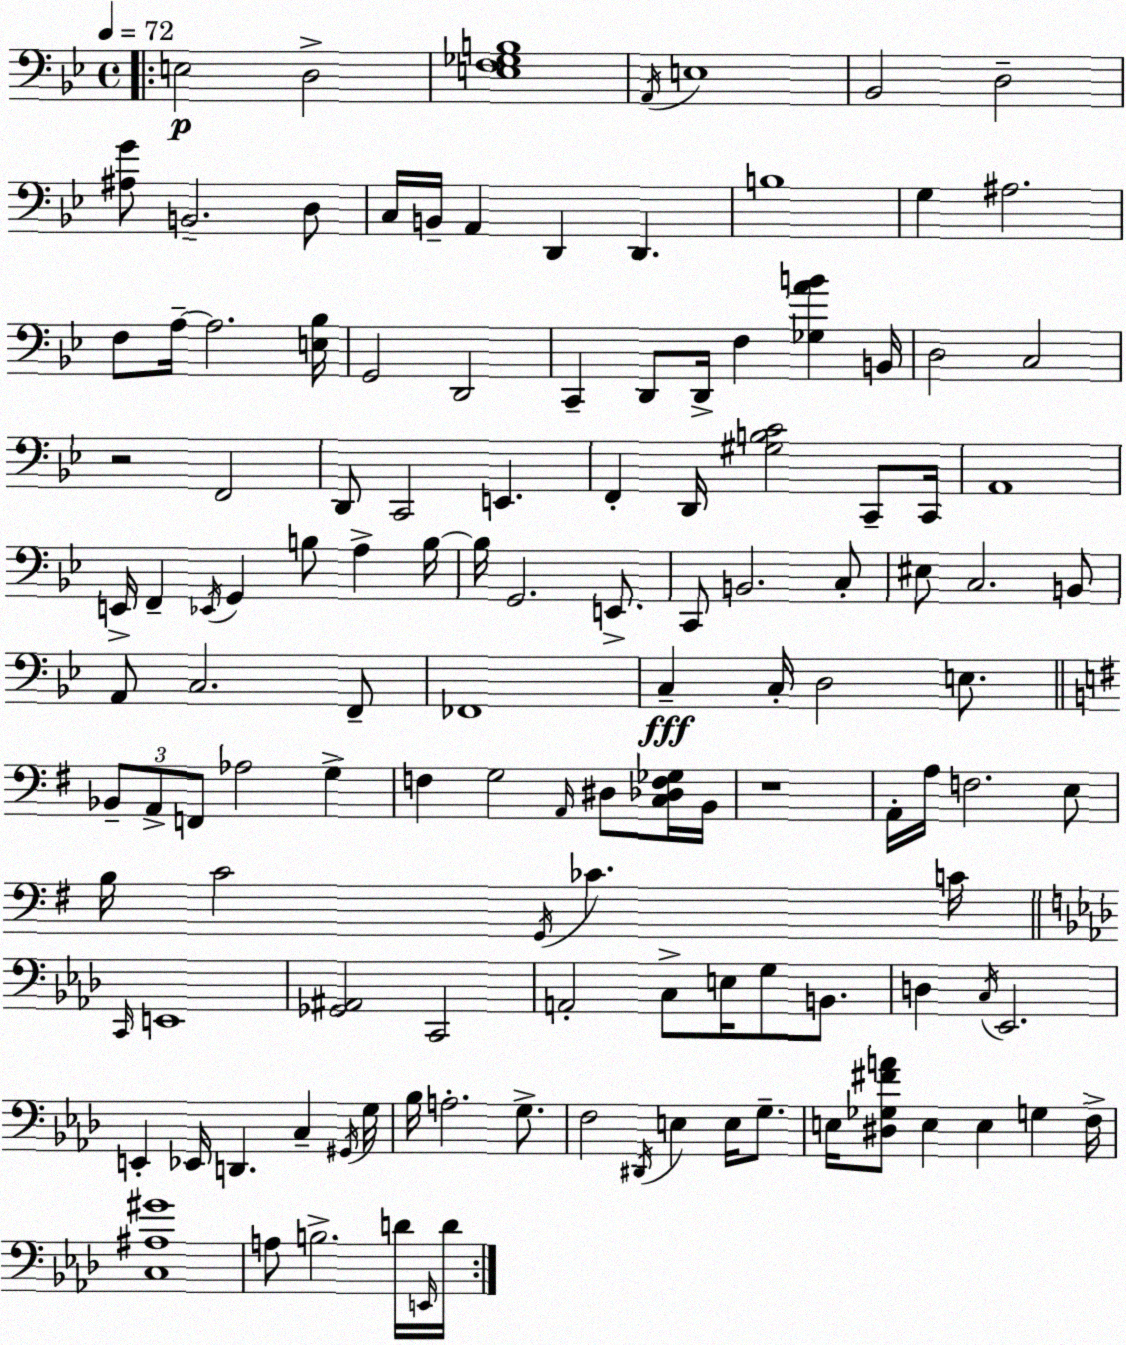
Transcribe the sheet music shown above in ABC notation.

X:1
T:
M:C
L:1/8
Q:1/4=72
K:Bb clef=bass
|: !p!=E,4 !accent!D,4 | [=E,F,_G,=B,]8 | {/A,,/2} =E,8 | B,,4 !tenuto!D,4 |
[^A,G] !tenuto!=B,,6 D, | C,/2 !tenuto!=B,,/2 A,,2 D,,2 D,,3 | =B,8 | G,2 ^A,6 |
F, !tenuto!A,/2- A,6 [=E,B,]/2 | G,,4 D,,4 | !tenuto!C,,2 D,, !accent!D,,/2 F,2 [_G,A=B]2 =B,,/2 | D,4 C,4 |
z4 F,,4 | D,, C,,4 =E,,3 | .F,,2 D,,/2 [^G,=B,C]4 !tenuto!C,, C,,/2 | A,,8 |
!accent!=E,,/2 !tenuto!F,,2 {/_E,,/2} G,,2 =B, !accent!A,2 =B,/2- | =B,/2 G,,6 !accent!=E,,3/2 | C,, =B,,6 .C, | ^E, C,6 =B,, |
A,, C,6 !tenuto!F,, | _F,,8 | !fff!!tenuto!C,2 .C,/2 D,4 =E,3/2 ||
K:G clef=bass
(3!tenuto!_B,, !accent!A,, =F,, _A,4 !accent!G,2 | =F,2 G,4 {A,,/2} ^D, [C,_D,=F,_G,]/2 B,,/2 | z8 | .A,,/2 A,/2 =F,6 E, |
B,/2 C4 {/G,,/2} _C3 =C/2 ||
K:Ab clef=bass
{C,,/2} =E,,8 | [_G,,^A,,]4 C,,4 | .=A,,4 !accent!C, =E,/2 G, =B,,3/2 | =D,2 {/C,/2} E,,6 |
.=E,,2 _E,,/2 =D,,3 !tenuto!C,2 {/^G,,/2} =G,/2 | B,/2 .=A,6 !accent!G,3/2 | F,4 {/^D,,/2} =E,2 =E,/2 !tenuto!G,3/2 | =E,/2 [^D,_G,^F=A] =E,2 =E,2 =G,2 !accent!=F,/2 |
[C,^A,^G]8 | =A, !accent!=B,6 =D/2 {=E,,/2} =D/2 :|